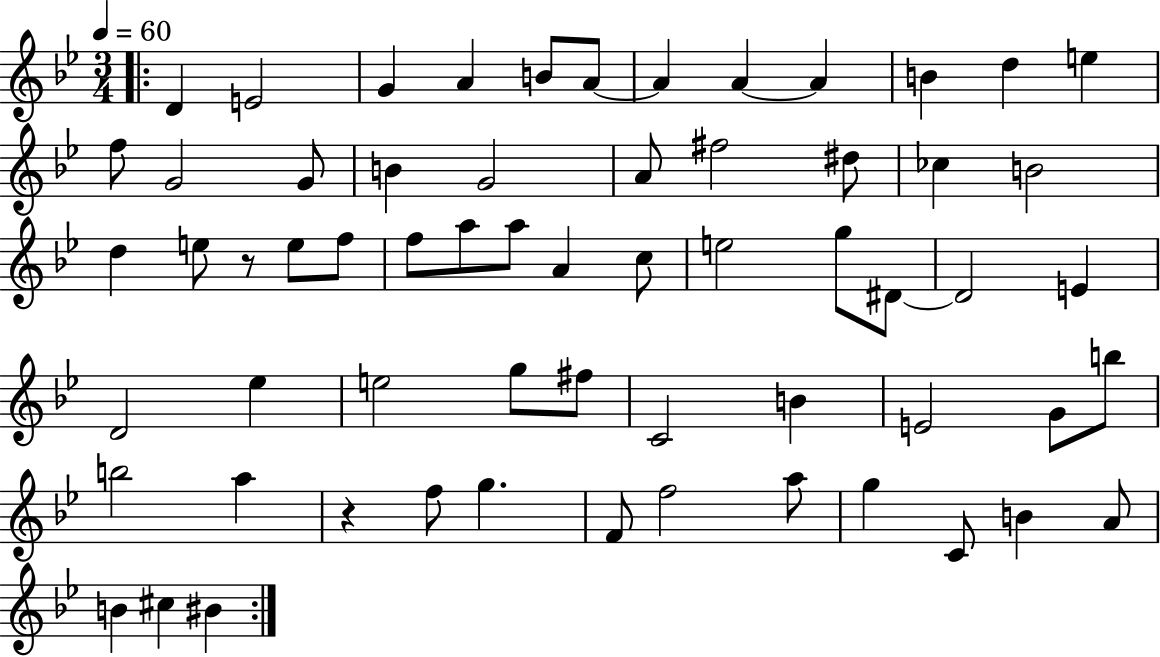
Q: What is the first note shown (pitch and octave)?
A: D4